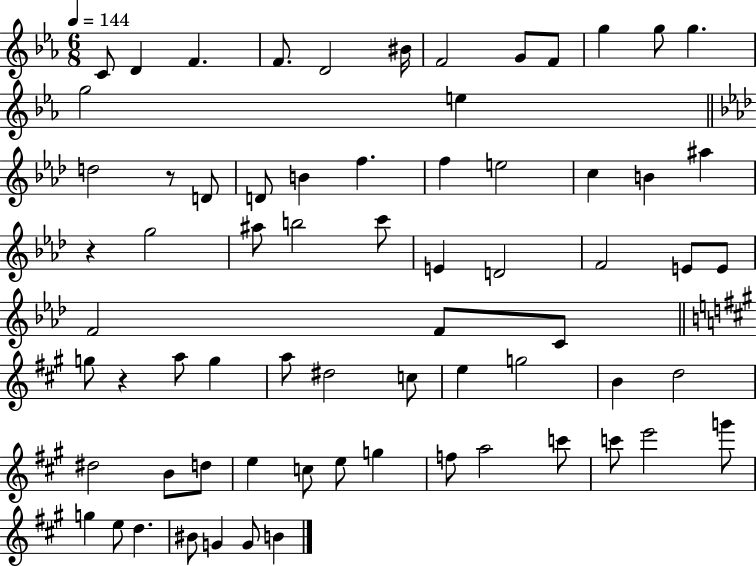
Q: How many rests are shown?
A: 3